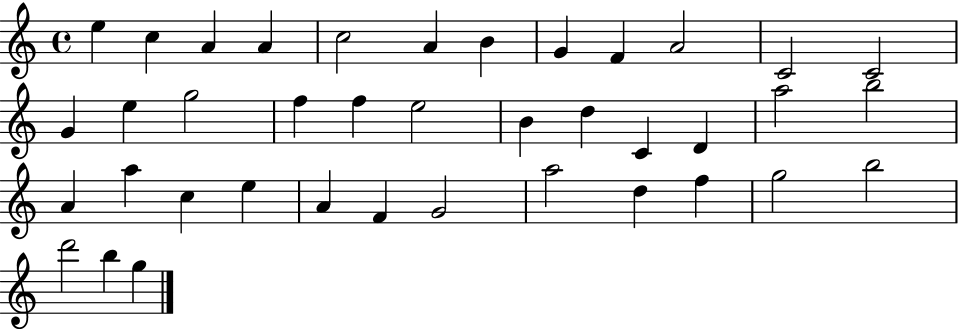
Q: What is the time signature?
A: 4/4